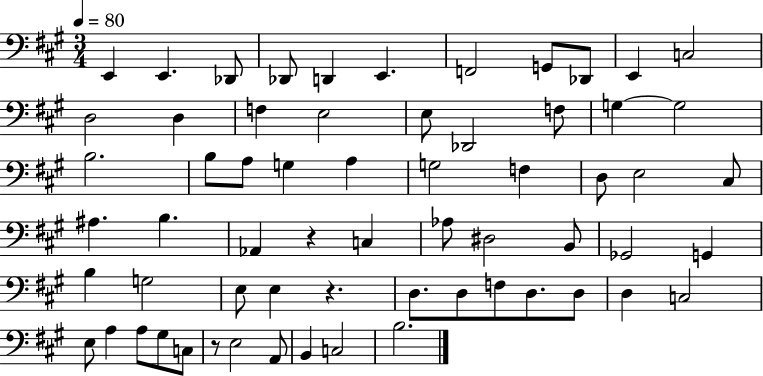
{
  \clef bass
  \numericTimeSignature
  \time 3/4
  \key a \major
  \tempo 4 = 80
  e,4 e,4. des,8 | des,8 d,4 e,4. | f,2 g,8 des,8 | e,4 c2 | \break d2 d4 | f4 e2 | e8 des,2 f8 | g4~ g2 | \break b2. | b8 a8 g4 a4 | g2 f4 | d8 e2 cis8 | \break ais4. b4. | aes,4 r4 c4 | aes8 dis2 b,8 | ges,2 g,4 | \break b4 g2 | e8 e4 r4. | d8. d8 f8 d8. d8 | d4 c2 | \break e8 a4 a8 gis8 c8 | r8 e2 a,8 | b,4 c2 | b2. | \break \bar "|."
}